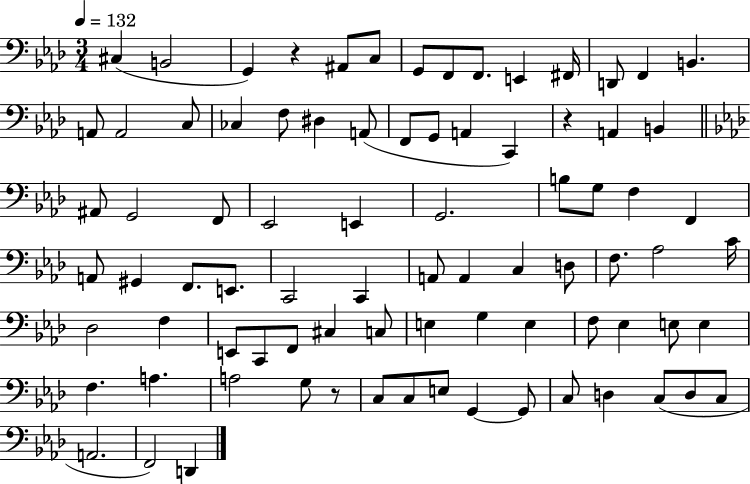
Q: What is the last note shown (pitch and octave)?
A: D2